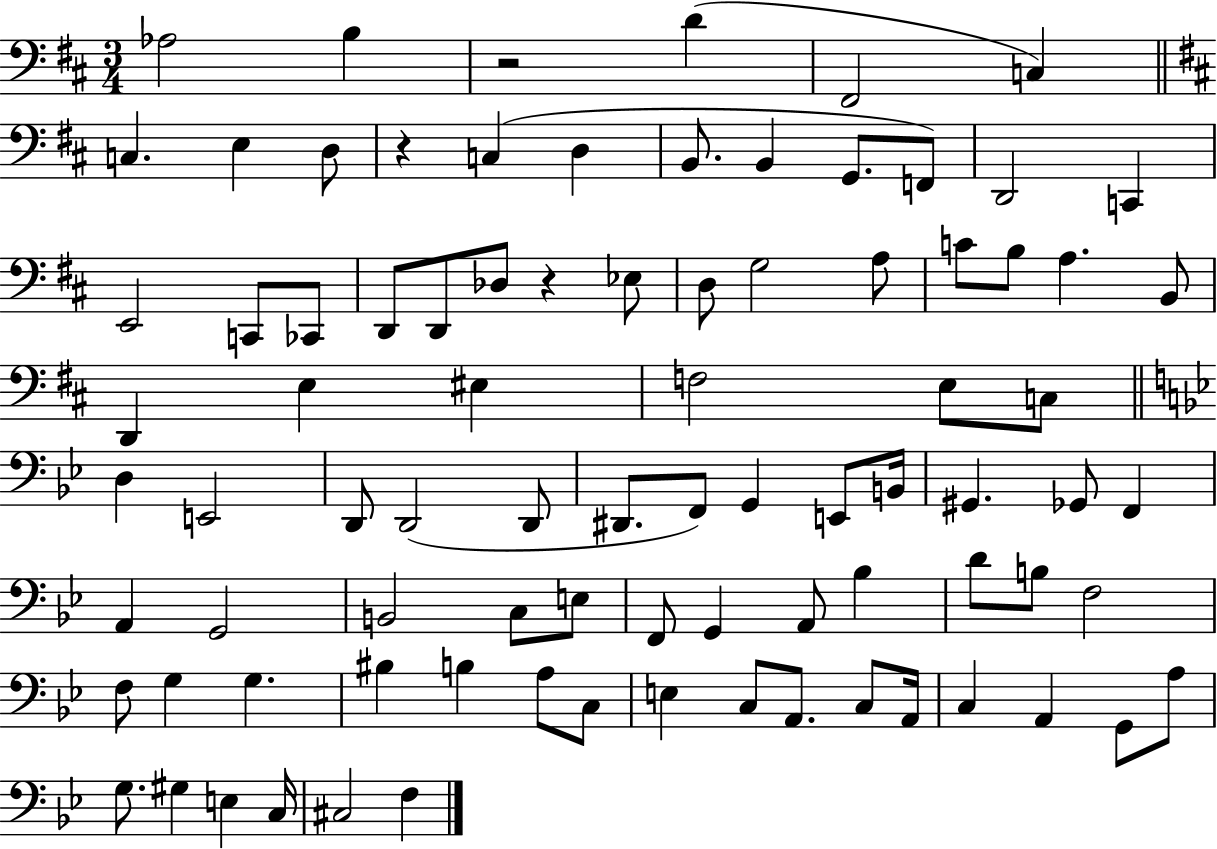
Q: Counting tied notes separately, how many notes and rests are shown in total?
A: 86